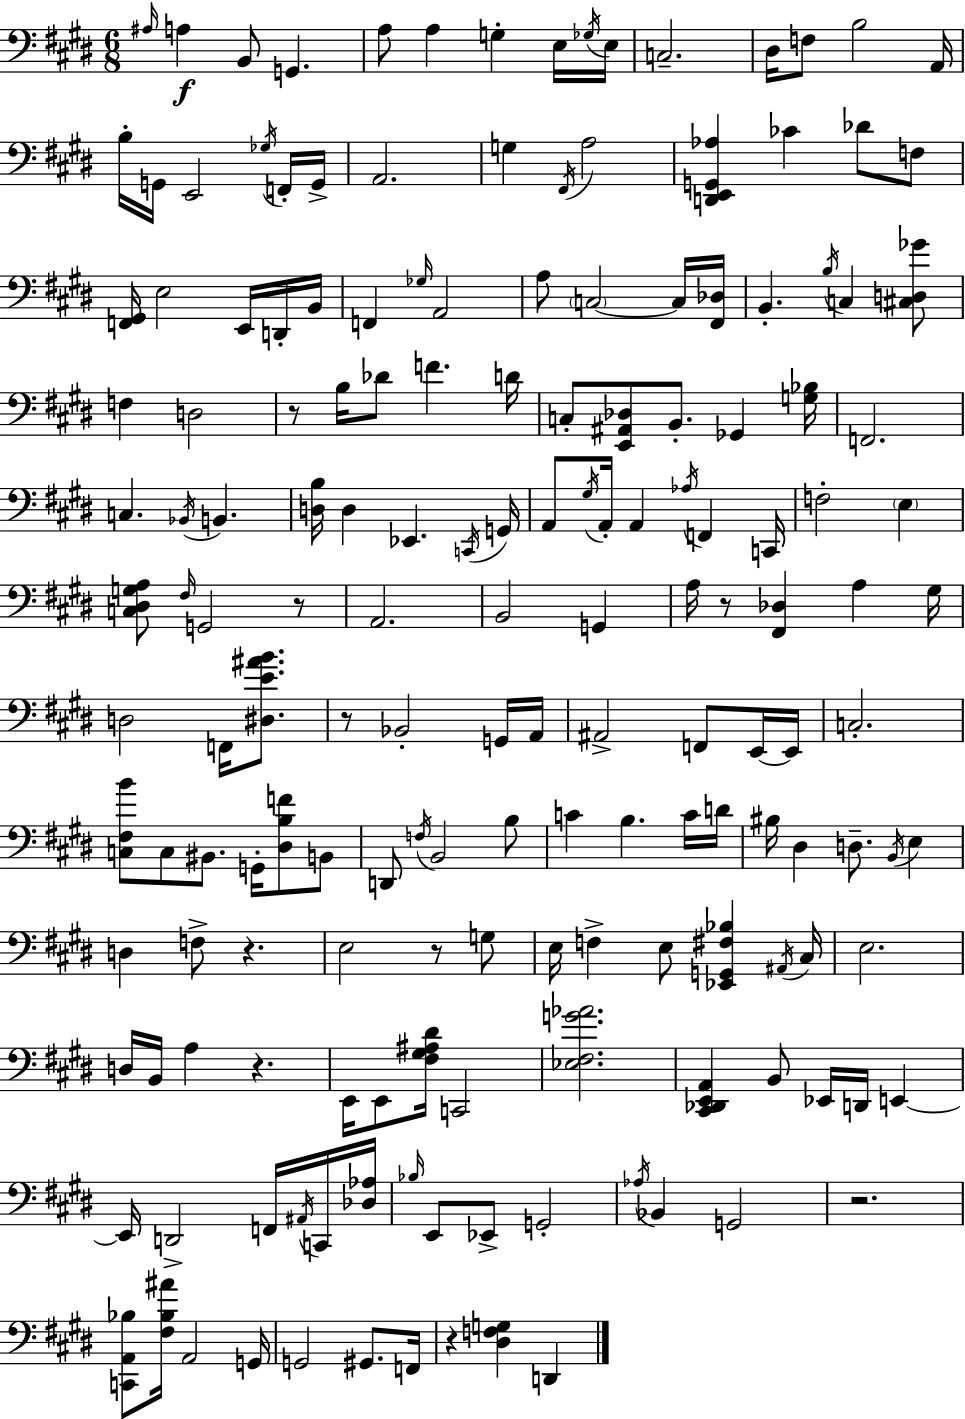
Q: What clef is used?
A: bass